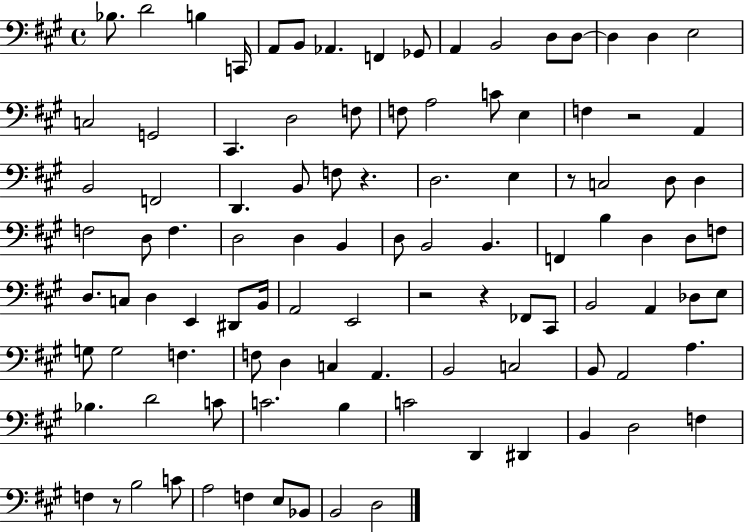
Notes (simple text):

Bb3/e. D4/h B3/q C2/s A2/e B2/e Ab2/q. F2/q Gb2/e A2/q B2/h D3/e D3/e D3/q D3/q E3/h C3/h G2/h C#2/q. D3/h F3/e F3/e A3/h C4/e E3/q F3/q R/h A2/q B2/h F2/h D2/q. B2/e F3/e R/q. D3/h. E3/q R/e C3/h D3/e D3/q F3/h D3/e F3/q. D3/h D3/q B2/q D3/e B2/h B2/q. F2/q B3/q D3/q D3/e F3/e D3/e. C3/e D3/q E2/q D#2/e B2/s A2/h E2/h R/h R/q Fb2/e C#2/e B2/h A2/q Db3/e E3/e G3/e G3/h F3/q. F3/e D3/q C3/q A2/q. B2/h C3/h B2/e A2/h A3/q. Bb3/q. D4/h C4/e C4/h. B3/q C4/h D2/q D#2/q B2/q D3/h F3/q F3/q R/e B3/h C4/e A3/h F3/q E3/e Bb2/e B2/h D3/h